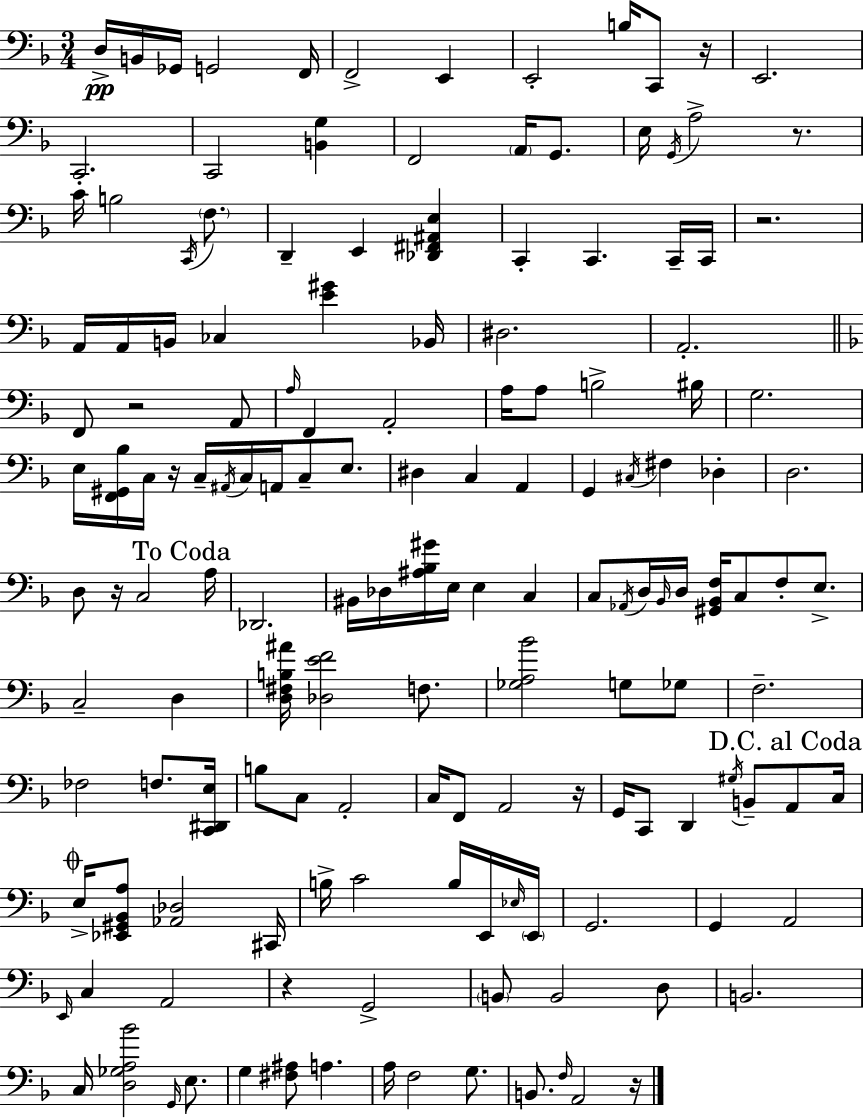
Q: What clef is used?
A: bass